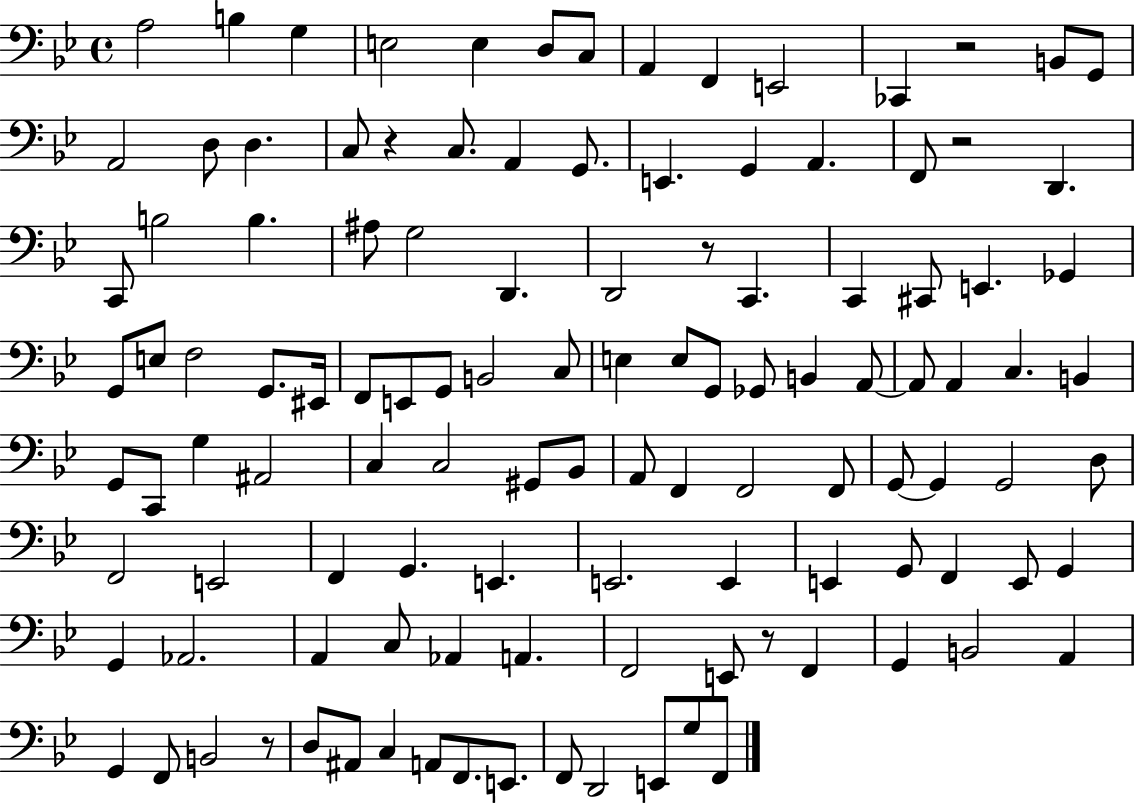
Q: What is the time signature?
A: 4/4